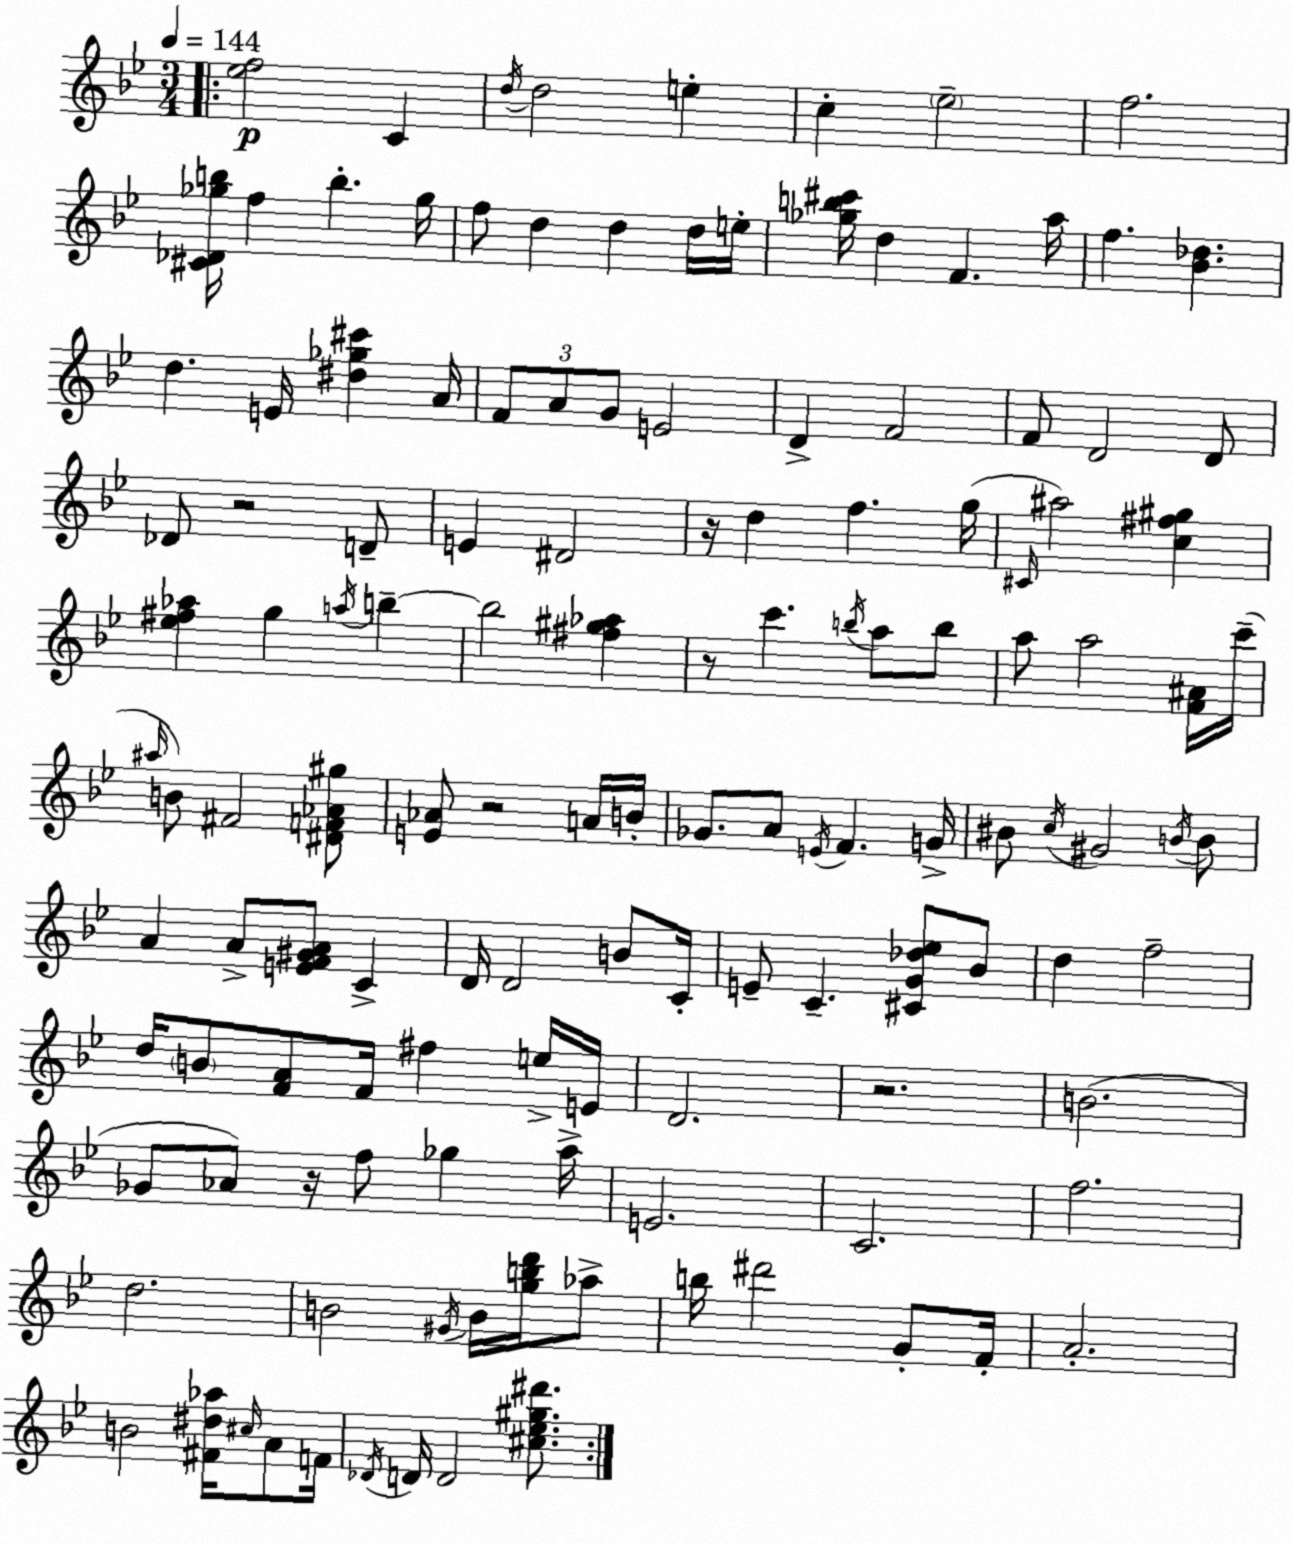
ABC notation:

X:1
T:
M:3/4
L:1/8
Q:1/4=144
K:Bb
|: !p![ef]4 C2 | {/d/2} d4 .=e2 | .c2 !tenuto!e4 | f6 |
[^C_D_g=b]/2 f2 .=b3 _g/2 | f d2 d2 d/2 .=e/2 | [_g=b^c']/2 d2 F3 a/2 | f3 [B_d]3 |
d3 =E/2 [^d_g^c']2 A/2 | (3F A G =E4 | !accent!D2 F4 | F D4 D |
_D z4 !tenuto!=D | =E2 ^D4 | z/2 d2 f3 (g/2 | {^C/2} ^a4) [=c^f^g]2 |
[e^f_a]2 g2 {/=a/2} !tenuto!=b2- | =b4 [^f^g_a]2 | z c'3 {/=b/2} a =b | a a4 [F^A]/2 (!tenuto!c'/2 |
{^a/2} =B) ^F4 [^D=F_A^g] | [=E_A] z4 =A/2 .=B/2 | _G3/2 A {/=E/2} F3 !accent!=G/2 | ^B {/c/2} ^G4 {/=B/2} =B |
A2 !accent!A [=EF^GA] !accent!C2 | D/2 D4 =B .C/2 | !tenuto!=E !tenuto!C3 [^CG_d_e] B | d2 !tenuto!f4 |
d/2 =B [FA] F/2 ^f2 !accent!=e/2 =E/2 | D6 | z6 | (=B6 |
_G _A) z/2 f _g2 !accent!=a/2 | =E6 | C6 | f6 |
d6 | =B4 {/^G/2} =B/2 [=g=bd']/2 !accent!_a | =b/2 ^d'4 .G .F/2 | .A6 |
=B4 [^F^d_a]/2 {^c/2} =A =F/2 | {/_D/2} =D/2 =D4 [^ce^g^d']3/2 :|